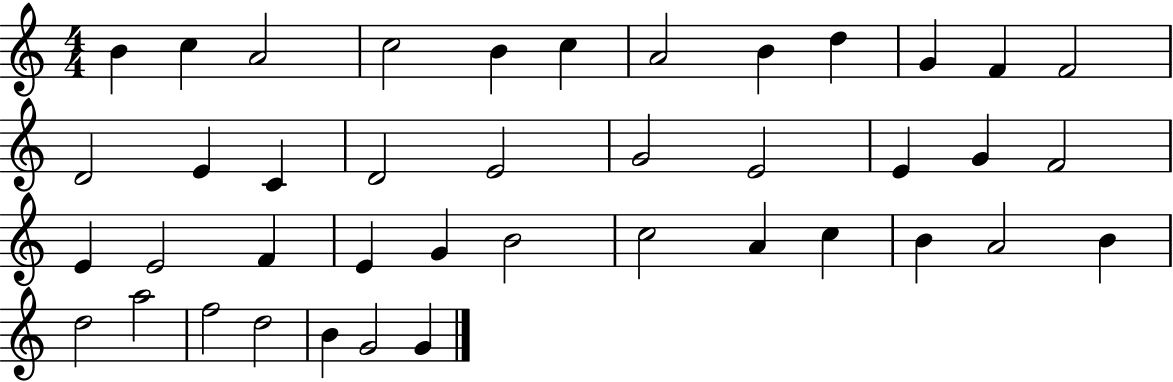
{
  \clef treble
  \numericTimeSignature
  \time 4/4
  \key c \major
  b'4 c''4 a'2 | c''2 b'4 c''4 | a'2 b'4 d''4 | g'4 f'4 f'2 | \break d'2 e'4 c'4 | d'2 e'2 | g'2 e'2 | e'4 g'4 f'2 | \break e'4 e'2 f'4 | e'4 g'4 b'2 | c''2 a'4 c''4 | b'4 a'2 b'4 | \break d''2 a''2 | f''2 d''2 | b'4 g'2 g'4 | \bar "|."
}